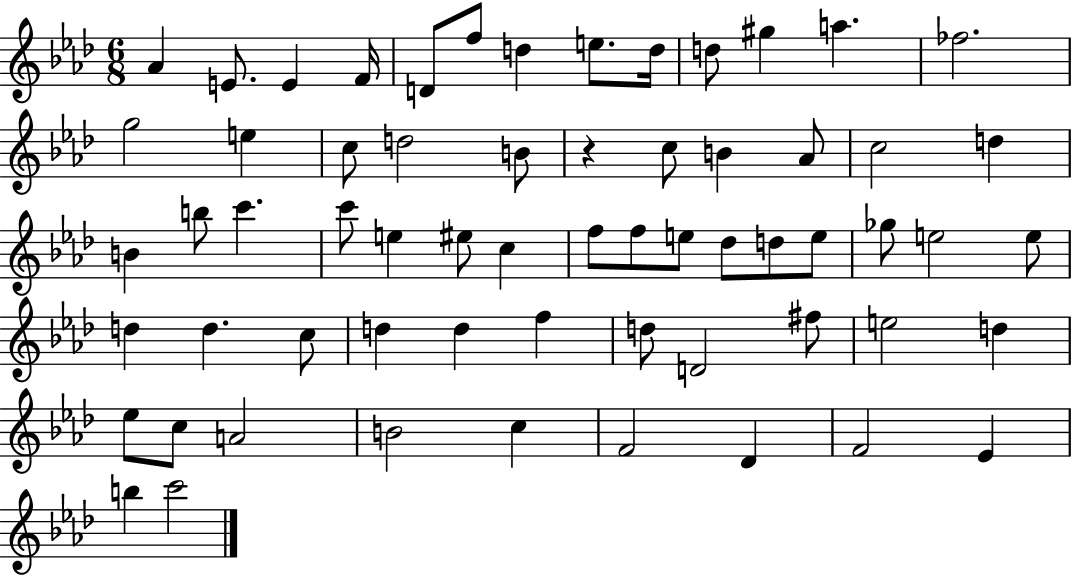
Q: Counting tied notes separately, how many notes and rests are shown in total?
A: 62